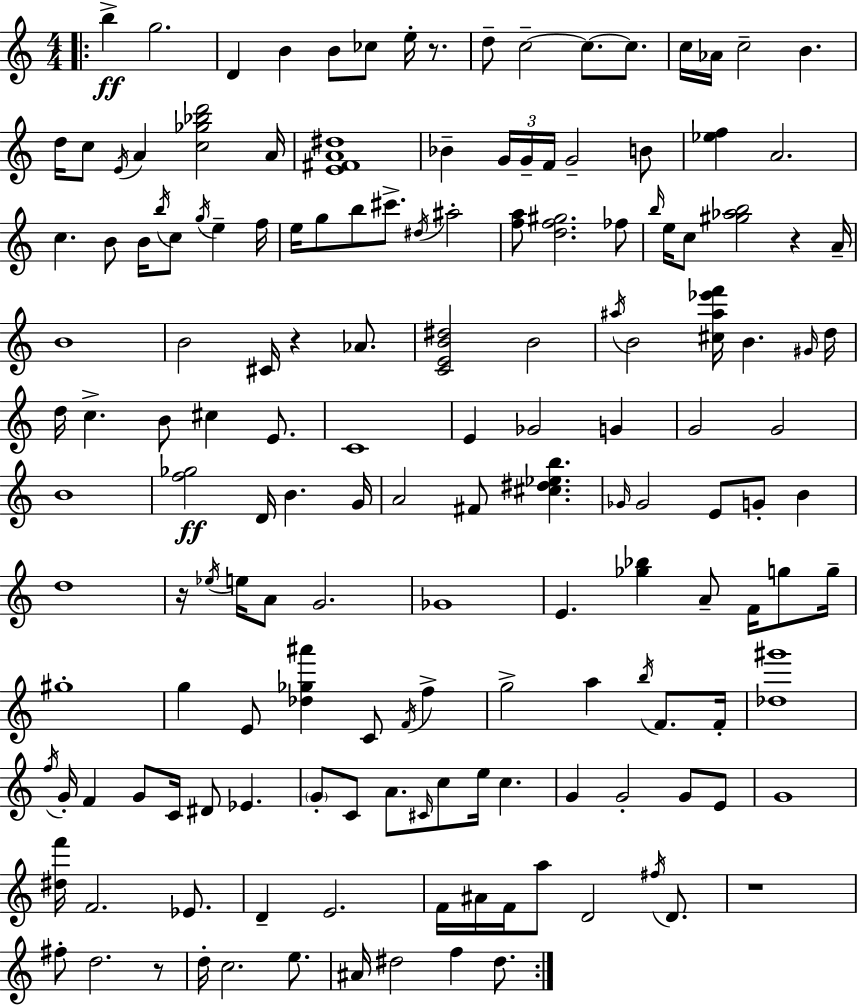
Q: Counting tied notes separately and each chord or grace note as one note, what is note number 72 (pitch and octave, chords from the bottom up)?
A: Gb4